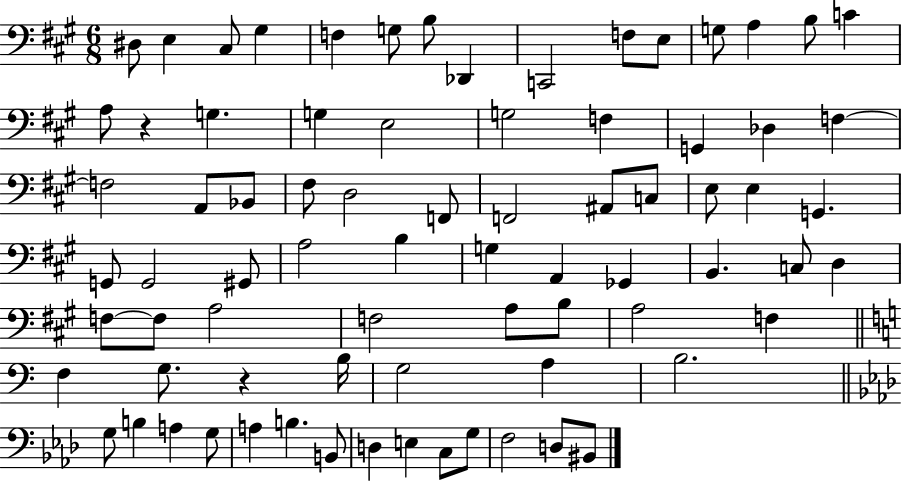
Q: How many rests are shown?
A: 2